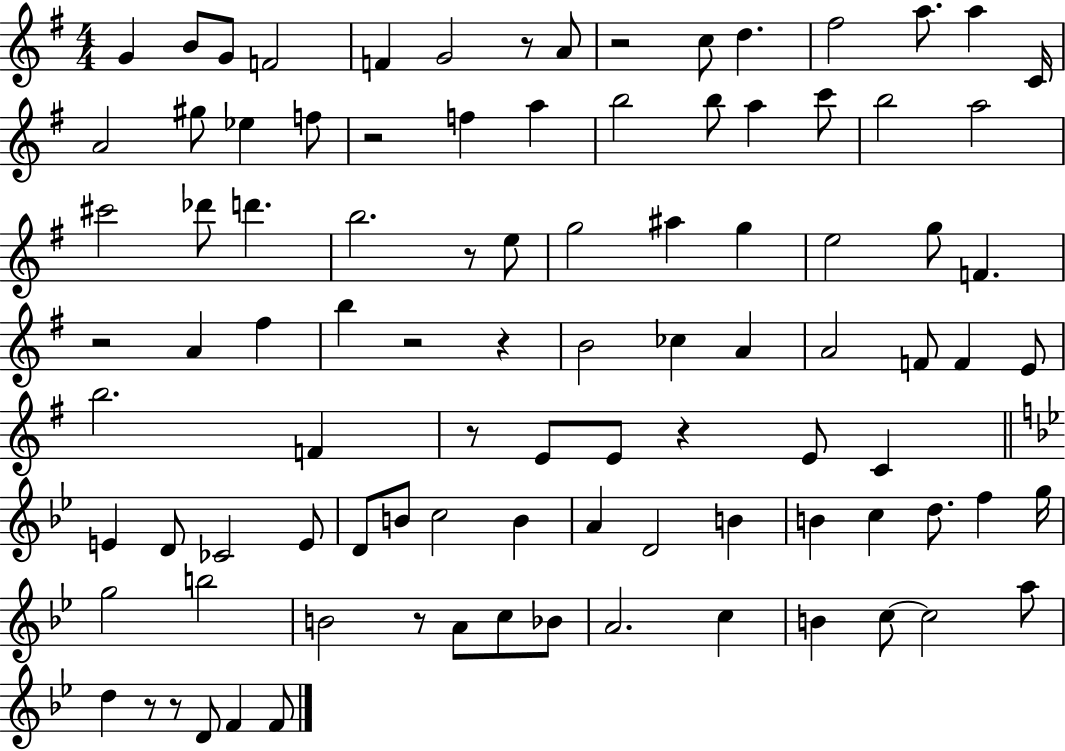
X:1
T:
M:4/4
L:1/8
K:G
G2 B G =F4 | =F2 G4 z A | z4 c d3 | f4 a3/2 a2 C/2 |
A4 ^g _e2 =f | z4 =f2 a2 | b4 b a2 c' | b4 a4 |
^c'4 _d' =d'3 | b6 z e | g4 ^a2 g2 | e4 g =F3 |
z4 A2 f2 | b2 z4 z2 | B4 _c2 A2 | A4 =F =F2 E |
b6 =F2 | z E E z2 E C2 ||
K:Gm
=E2 D _C4 =E | D =B c4 =B2 | A2 D4 =B2 | =B2 c2 d3/2 f2 g/2 |
g4 =b4 | =B4 z A c _B | A6 c2 | =B2 c- c4 a |
d2 z z D F2 F |]